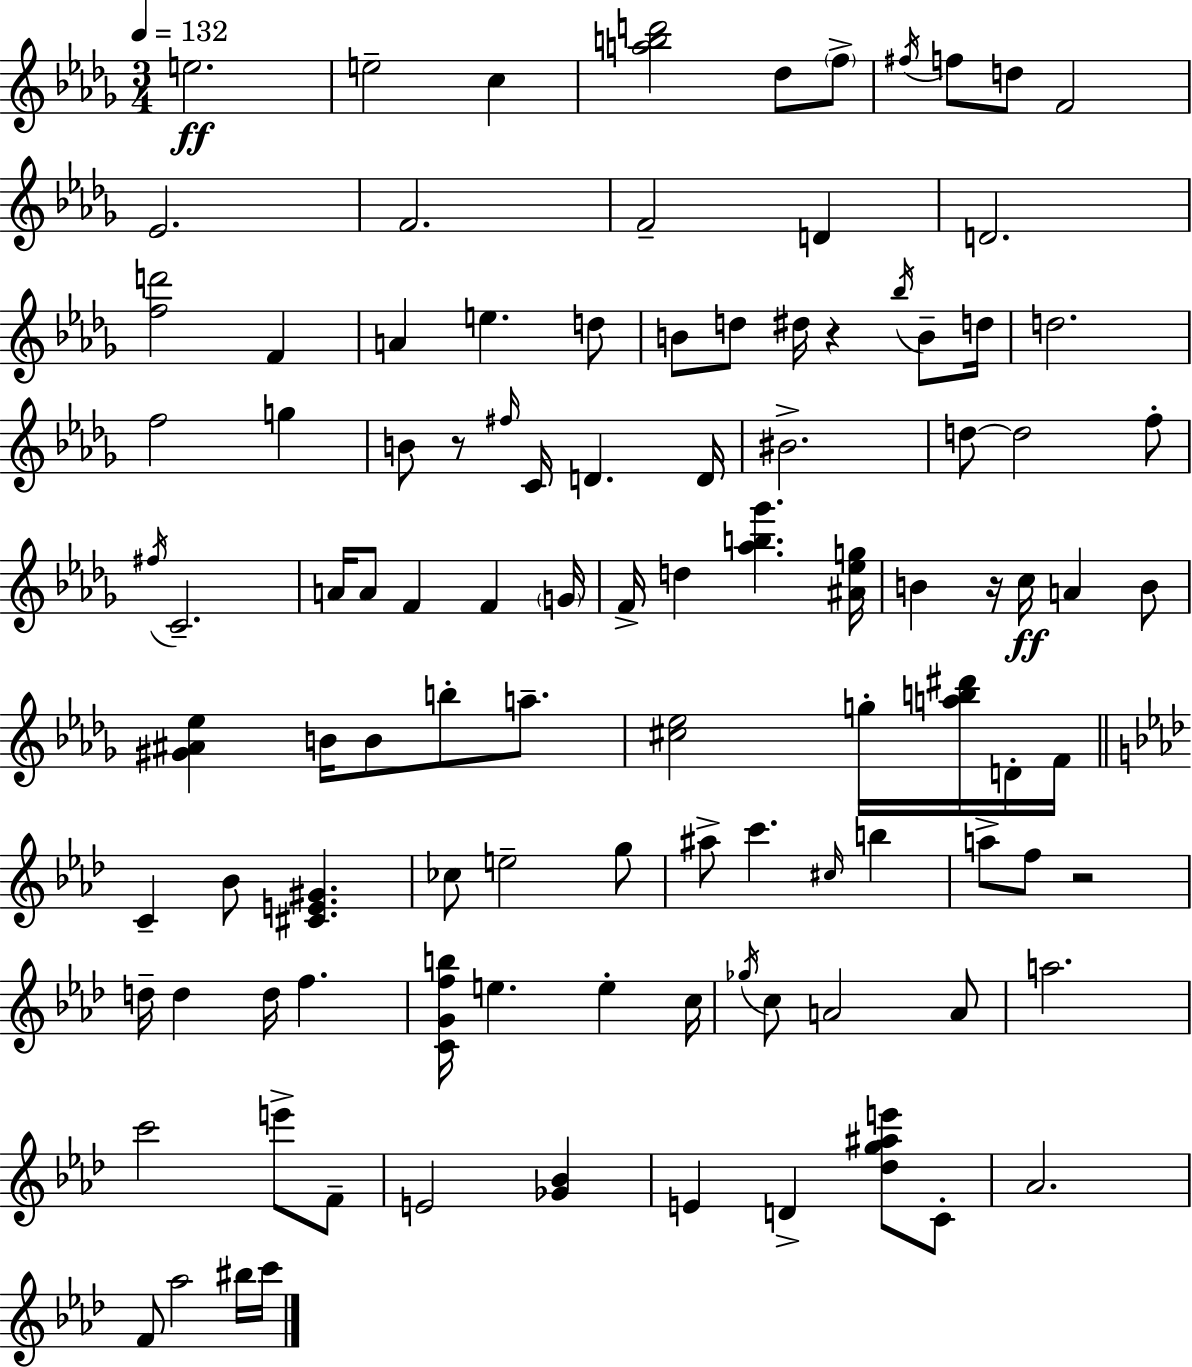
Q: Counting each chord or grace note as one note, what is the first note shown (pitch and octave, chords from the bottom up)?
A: E5